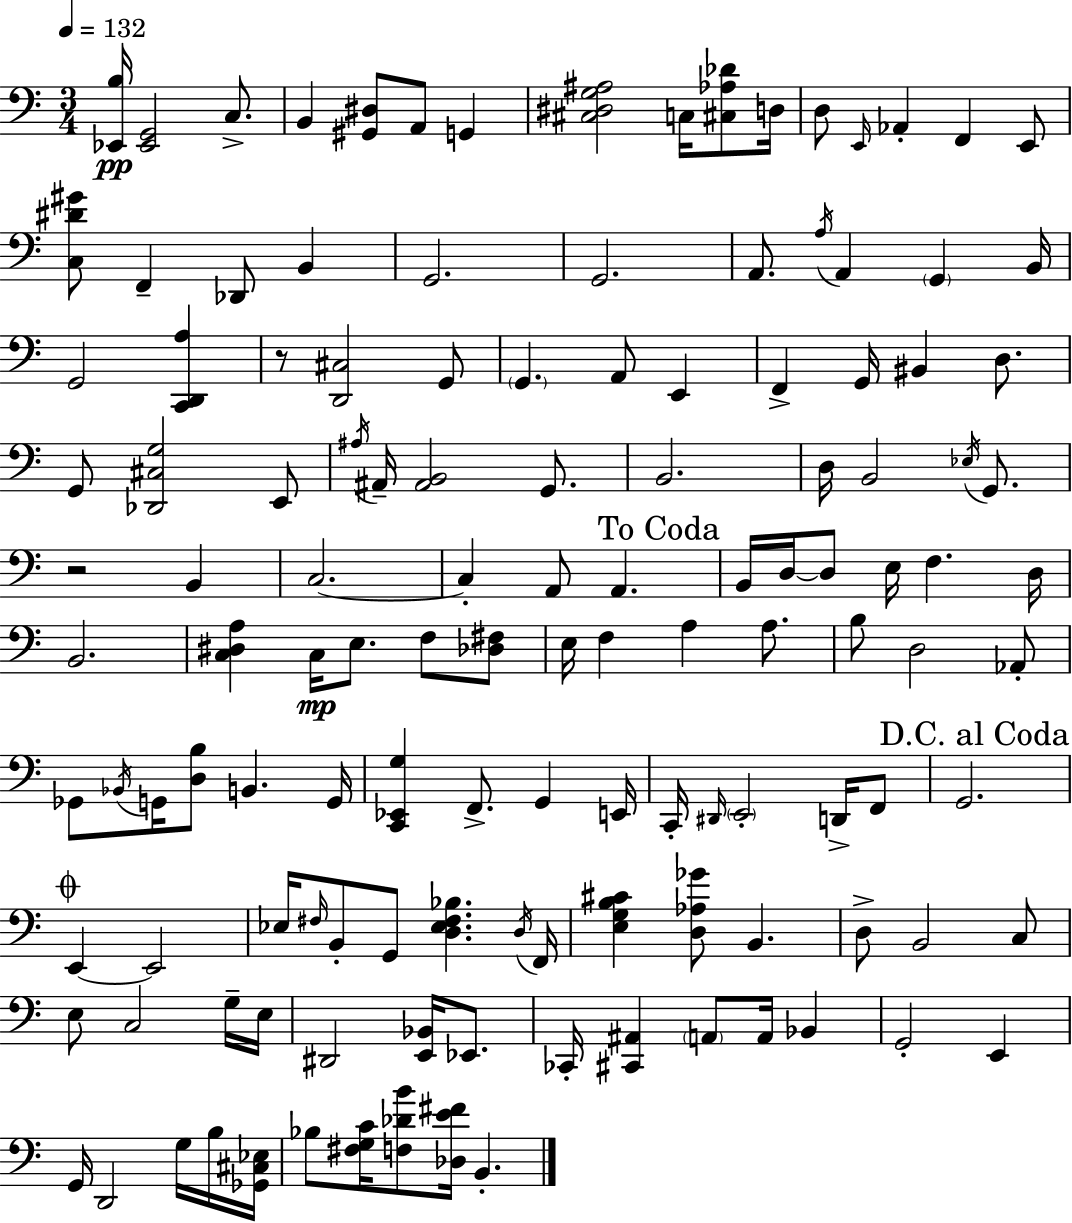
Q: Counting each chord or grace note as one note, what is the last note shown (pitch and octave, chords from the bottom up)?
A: B2